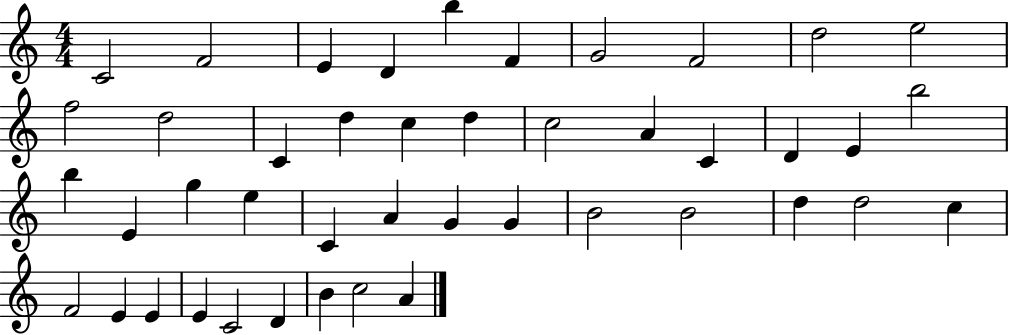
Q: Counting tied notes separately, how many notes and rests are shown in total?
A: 44